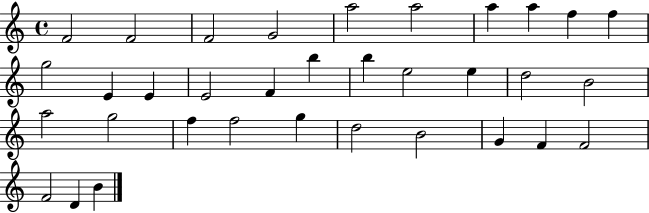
X:1
T:
M:C
L:1/8
K:C
F4 F4 | F4 G4 | a4 a4 | a2 a2 f2 f2 |
g4 E2 E2 | E4 F2 b2 | b2 e4 e2 | d4 B4 |
a4 g4 | f2 f4 g2 | d4 B4 | G2 F2 F4 |
F4 D2 B2 |]